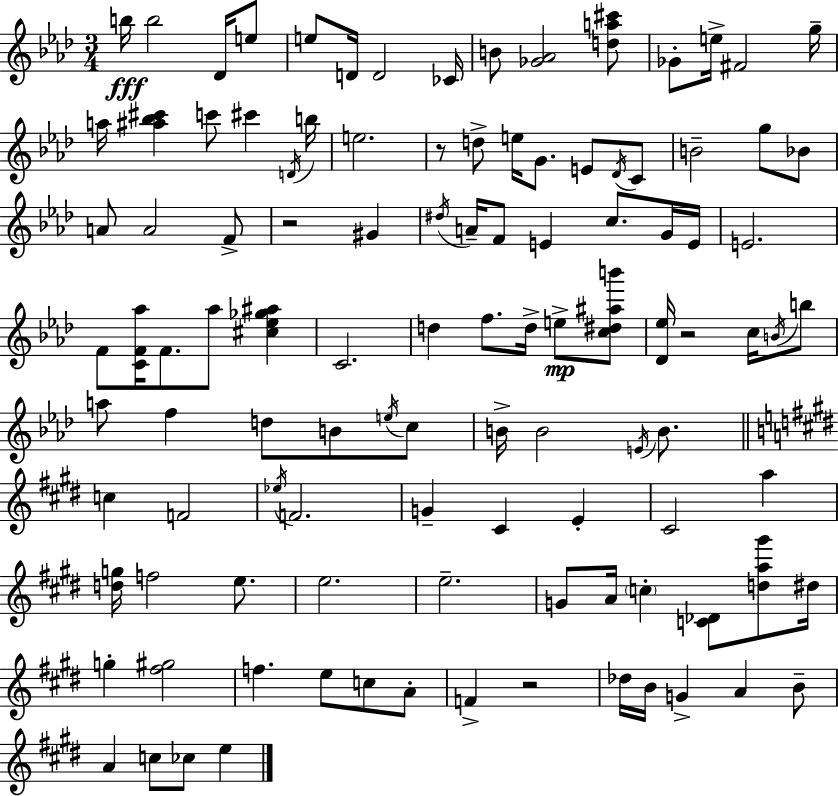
X:1
T:
M:3/4
L:1/8
K:Ab
!fff!=b/2 =b4 D/2 =e | =e =D/2 =D4 _C/2 | =B [_GA]4 [=d=a^c'] | ._G !accent!=e/2 ^F4 !tenuto!=g/2 |
=a/2 [^ab^c']2 =c' ^c'2 {/=D/2} =b/2 | =e6 | z !accent!=d =e/2 G3/2 =E {/_D/2} C | !tenuto!=B4 g _B |
=A =A4 !accent!F | z4 ^G2 | {/^d/2} !tenuto!=A/2 F =E2 c3/2 G/2 =E/2 | =E6 |
F [CFa]/2 F3/2 a [^ce_g^a]2 | C6 | =d2 f3/2 !accent!=d/2 !mp!!accent!=e [c^d^a=b'] | [De]/2 z4 c/2 {/=B/2} =b |
=a f2 =d =B {/=e/2} c | !accent!=B/2 =B4 {/=E/2} =B3/2 ||
K:E
=c2 =F4 | {/_e/2} =F6 | !tenuto!=G2 C2 .E2 | C4 a2 |
[=d=g]/2 =f4 e3/2 | e6 | !tenuto!e6 | =G A/2 .=c2 [=C_D] [=da^g'] ^d/2 |
.=g2 [f^g]4 | =f3 e =c .A | !accent!=F2 z4 | _d/2 B/2 !accent!=G2 A2 !tenuto!B |
A2 =c _c e2 |]